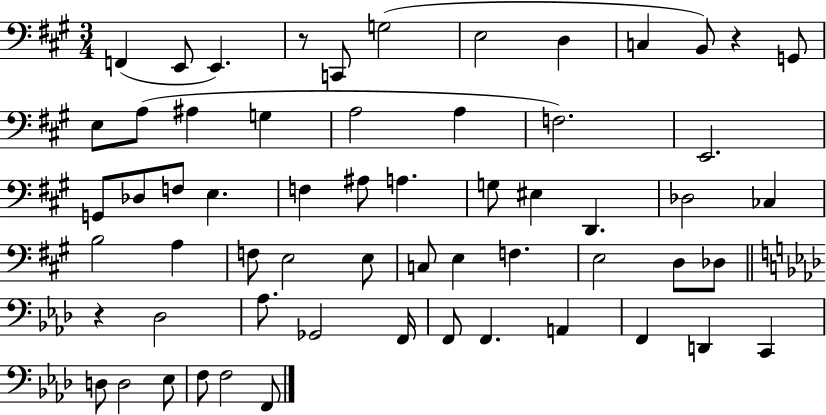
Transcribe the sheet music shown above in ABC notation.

X:1
T:
M:3/4
L:1/8
K:A clef=bass
(=F,,2 E,, E,,3) | z =C,, (=G,4 | E,4 D,2 | =C,2 B,,) z2 =G,, |
E, (A, ^A,2 =G,2 | A,4 A,2 | =F,6) | E,,6 |
=G,, _D, =F, E,3 | =F,2 ^A, =A,3 | =G, ^E,2 D,,3 | _D,4 _C,2 |
B,4 A,2 | =F, E,4 E, | =C, E,2 =F,3 | E,4 D, _D, ||
K:Fm clef=bass
z2 D,4 | A,3/2 _G,,4 F,,/2 | F,, F,,3 =A,,2 | F,,2 =D,,2 C,,2 |
=D, =D,4 E, | F, F,4 F,, |]